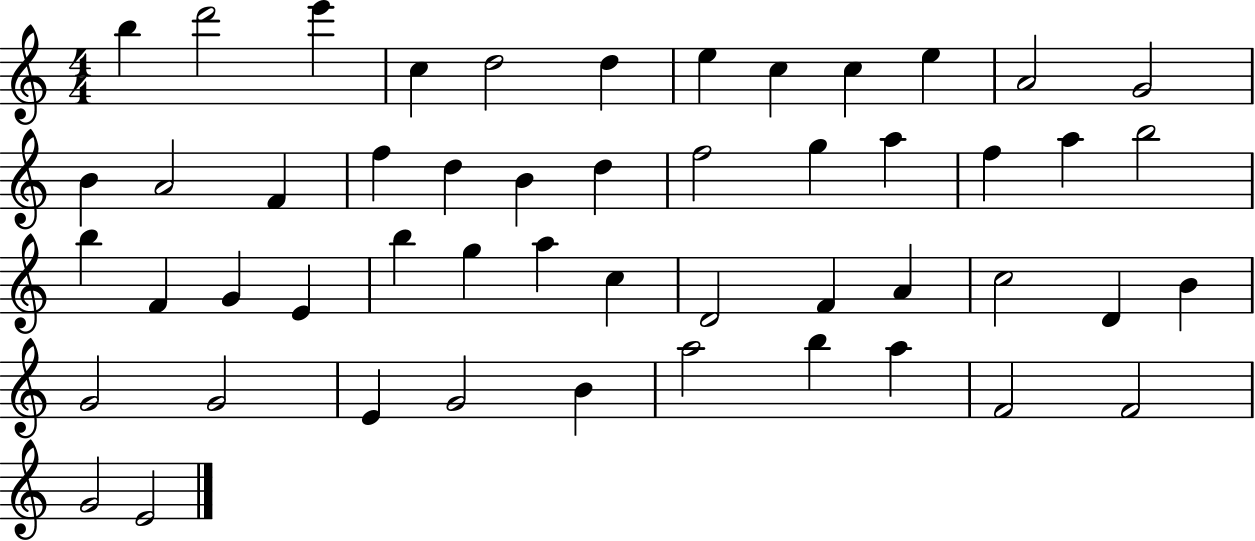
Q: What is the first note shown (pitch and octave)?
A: B5